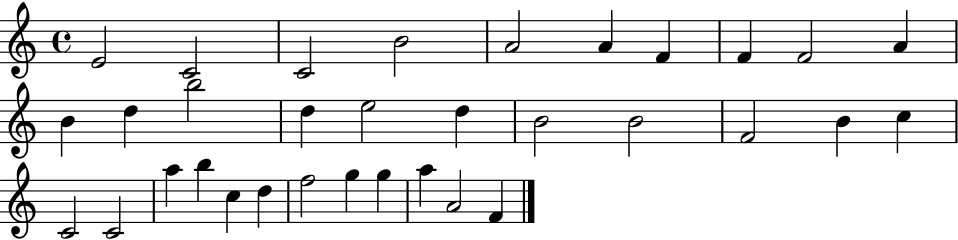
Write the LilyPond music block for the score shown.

{
  \clef treble
  \time 4/4
  \defaultTimeSignature
  \key c \major
  e'2 c'2 | c'2 b'2 | a'2 a'4 f'4 | f'4 f'2 a'4 | \break b'4 d''4 b''2 | d''4 e''2 d''4 | b'2 b'2 | f'2 b'4 c''4 | \break c'2 c'2 | a''4 b''4 c''4 d''4 | f''2 g''4 g''4 | a''4 a'2 f'4 | \break \bar "|."
}